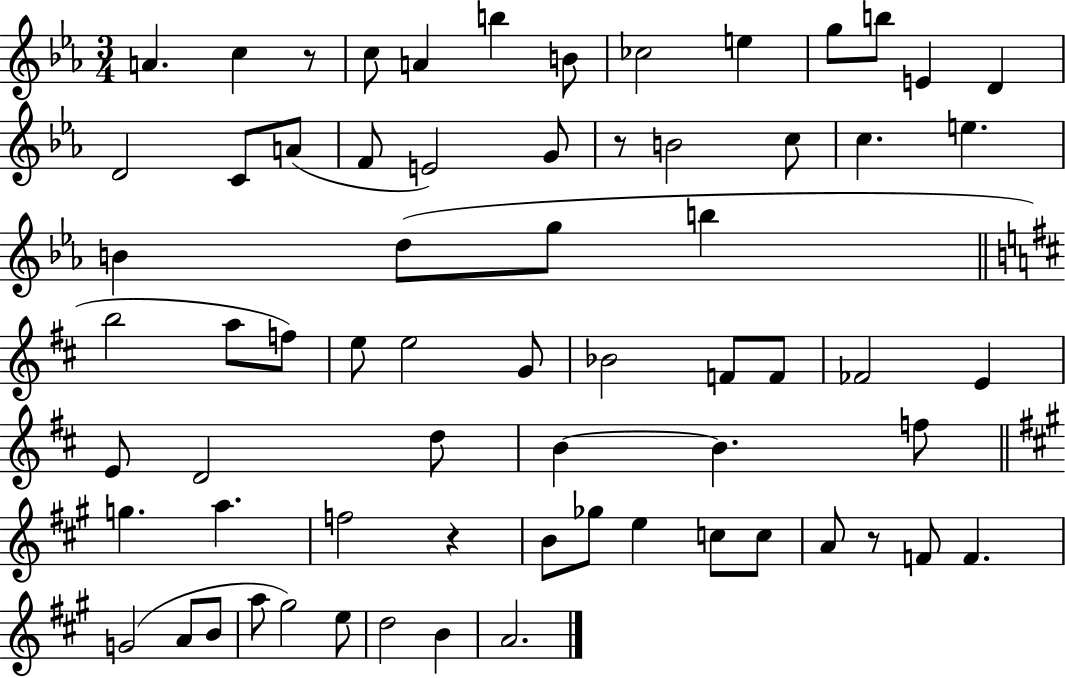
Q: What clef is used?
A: treble